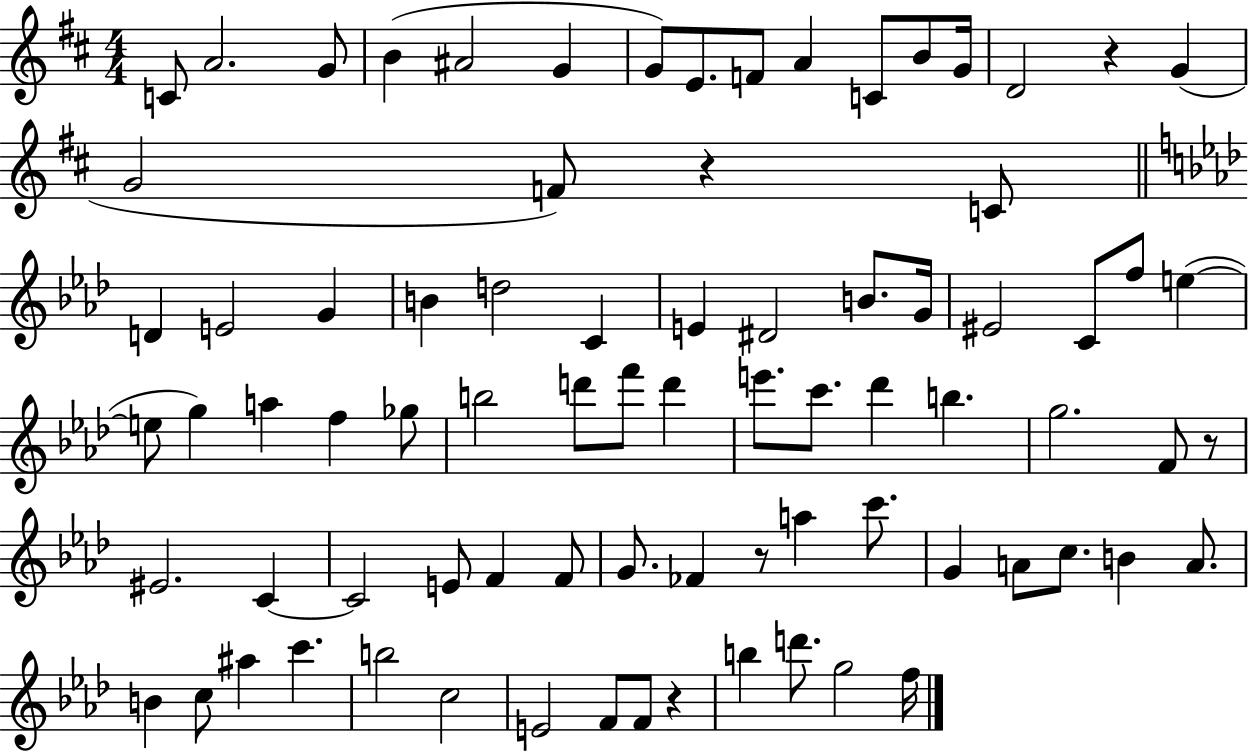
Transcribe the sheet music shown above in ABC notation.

X:1
T:
M:4/4
L:1/8
K:D
=C A6 G | (B2 ^A4 G2 | G) E3/2 =F A2 =C B G/2 | D4 z2 (G2 |
G4 =F) z2 =C ||
K:Ab
=D2 =E4 G2 | =B2 =d4 C2 | =E2 ^D4 =B3/2 G/2 | ^E4 C f (=e2- |
=e g2) =a2 f2 _g | =b4 =d' f' =d'2 | =e'3/2 c'3/2 d'2 =b3 | g6 F z |
^E6 C2- | C4 =E F2 F | G3/2 _F2 z =a2 c'3/2 | G2 =A c3/2 =B2 =A3/2 |
=B2 c ^a2 c'3 | =b4 c4 | =E4 F F z2 | =b2 =d'3/2 g4 f/2 |]